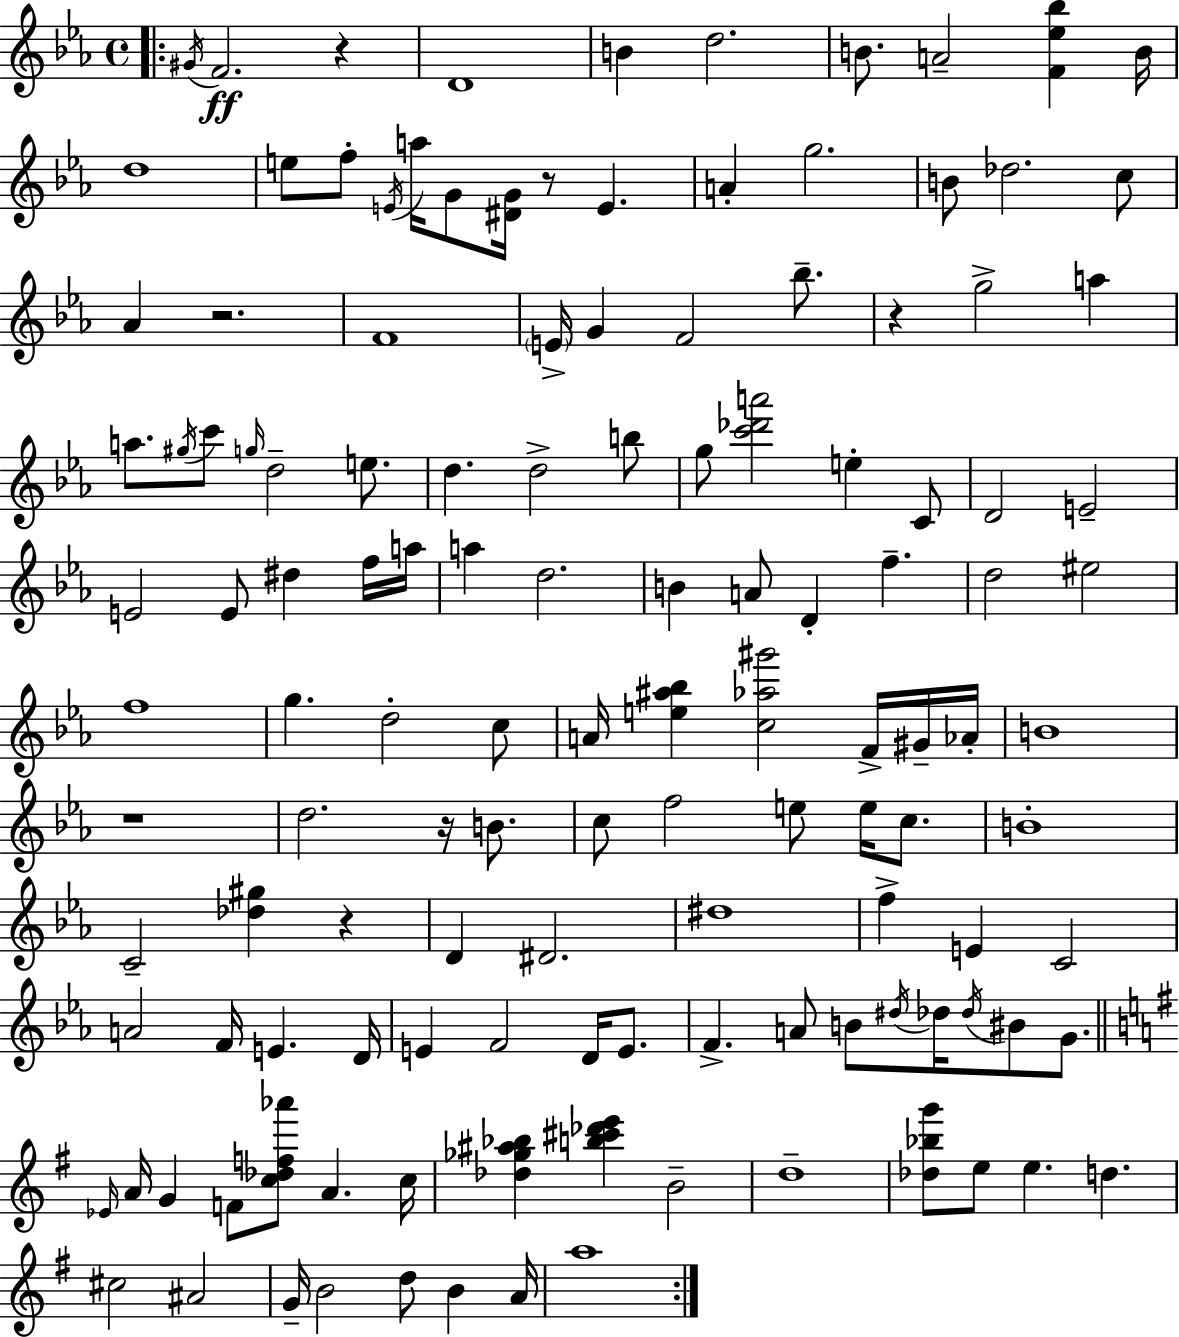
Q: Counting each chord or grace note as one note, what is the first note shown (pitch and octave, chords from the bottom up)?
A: G#4